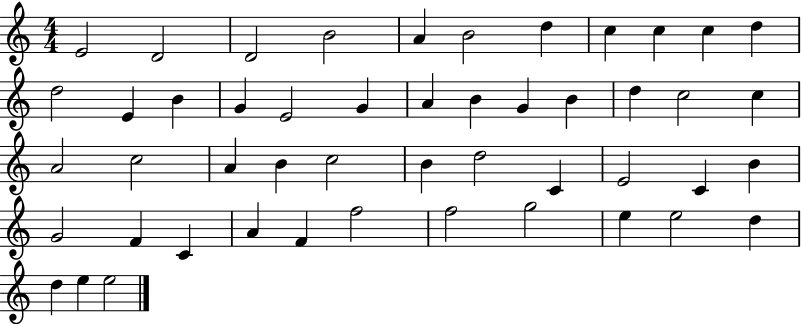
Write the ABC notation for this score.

X:1
T:
M:4/4
L:1/8
K:C
E4 D4 | D4 B4 | A2 B4 d2 | c2 c2 c2 d2 |
d4 E2 B2 | G2 E4 G2 | A2 B2 G2 B2 | d2 c4 c2 |
A4 c4 | A2 B2 c4 | B2 d4 C2 | E4 C2 B2 |
G4 F2 C2 | A2 F2 f4 | f4 g4 | e2 e4 d2 |
d2 e2 e4 |]